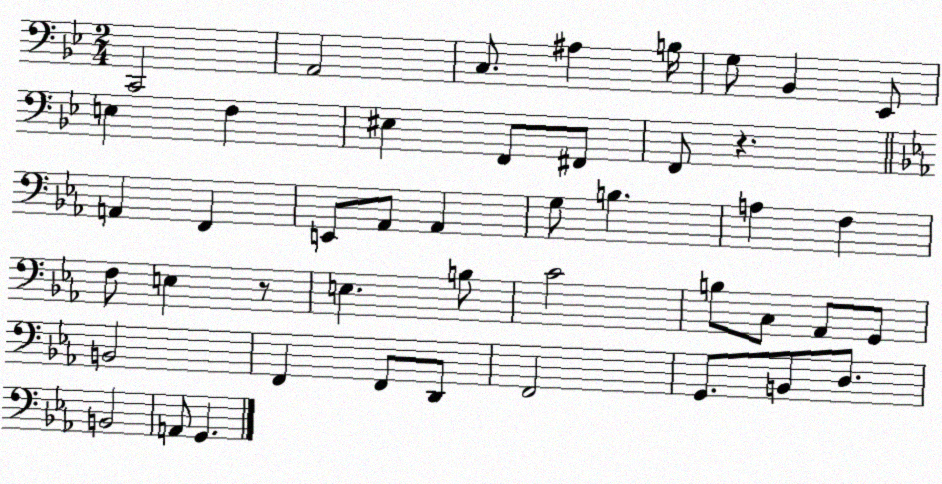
X:1
T:
M:2/4
L:1/8
K:Bb clef=bass
C,,4 | A,,4 | C,3/2 ^A,2 =B,/2 | G, B,,2 E,, |
=E,2 F,2 | ^E,2 F,, ^F,, | F,, z3 ||
K:Cm clef=bass
=A,,2 F,,2 | =E,, A,, A,,2 | G, =B,3 | =A,2 F,2 |
F, =E,2 z | =E,3 =B, | C4 | =B, C, A,, G,, |
=B,,4 | F,,2 F,, D,, | F,,4 | G,,3/2 =B,, D,3/2 |
=B,,4 | =A,, G,,3 |]